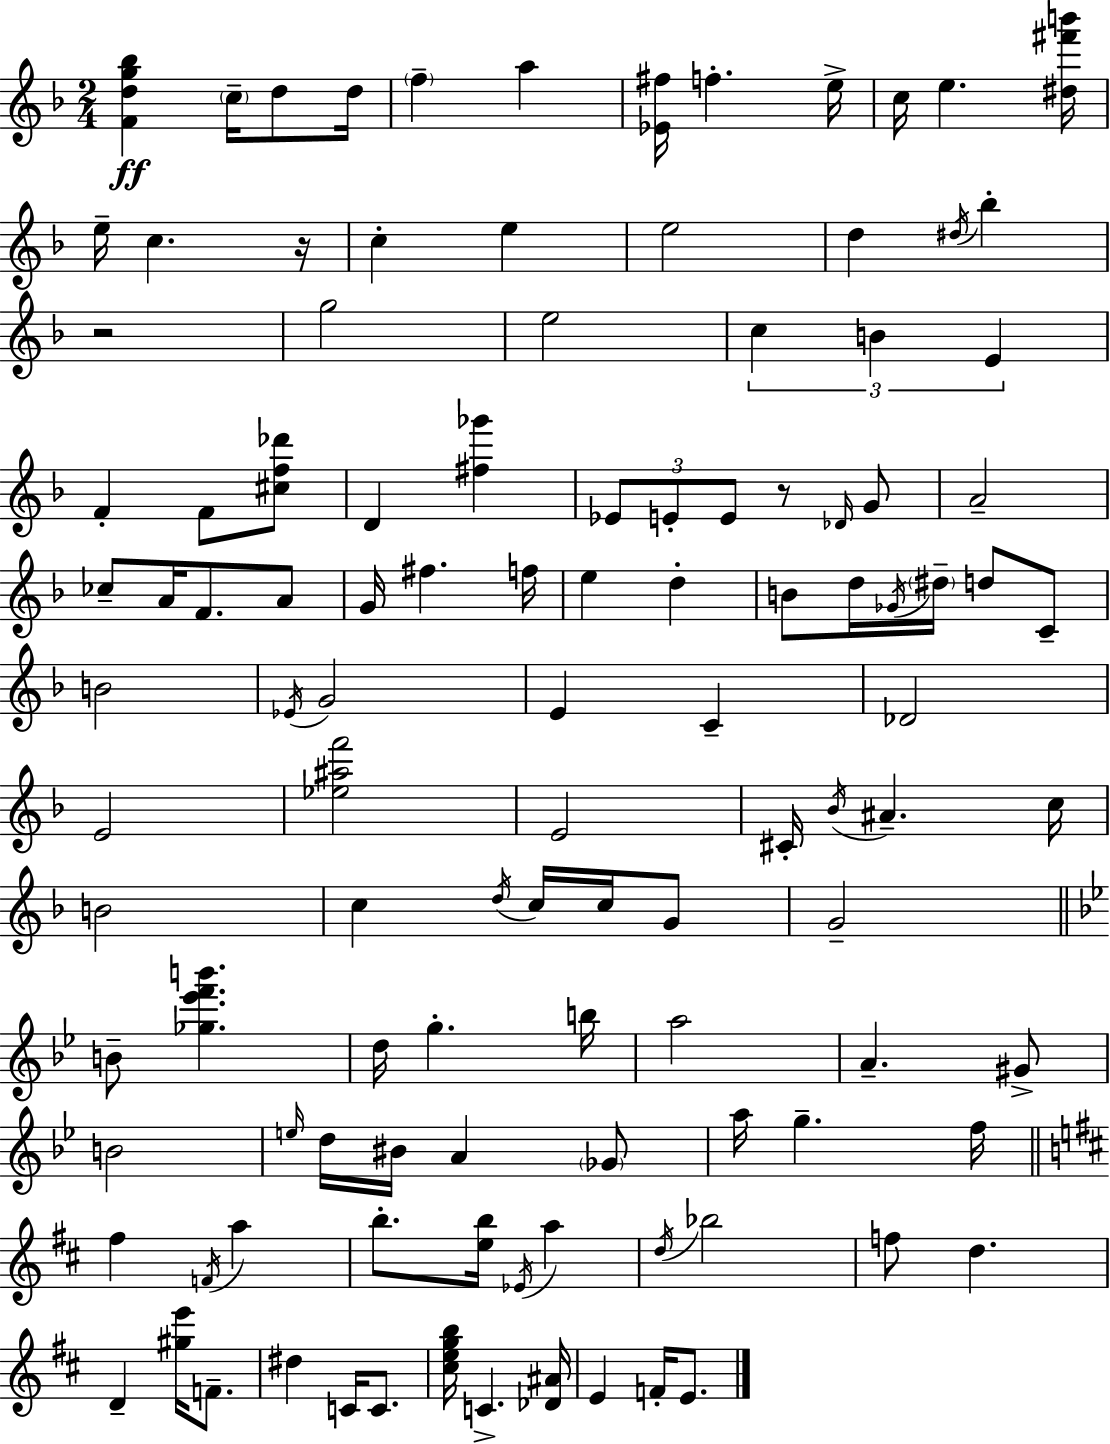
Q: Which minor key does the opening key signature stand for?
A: D minor